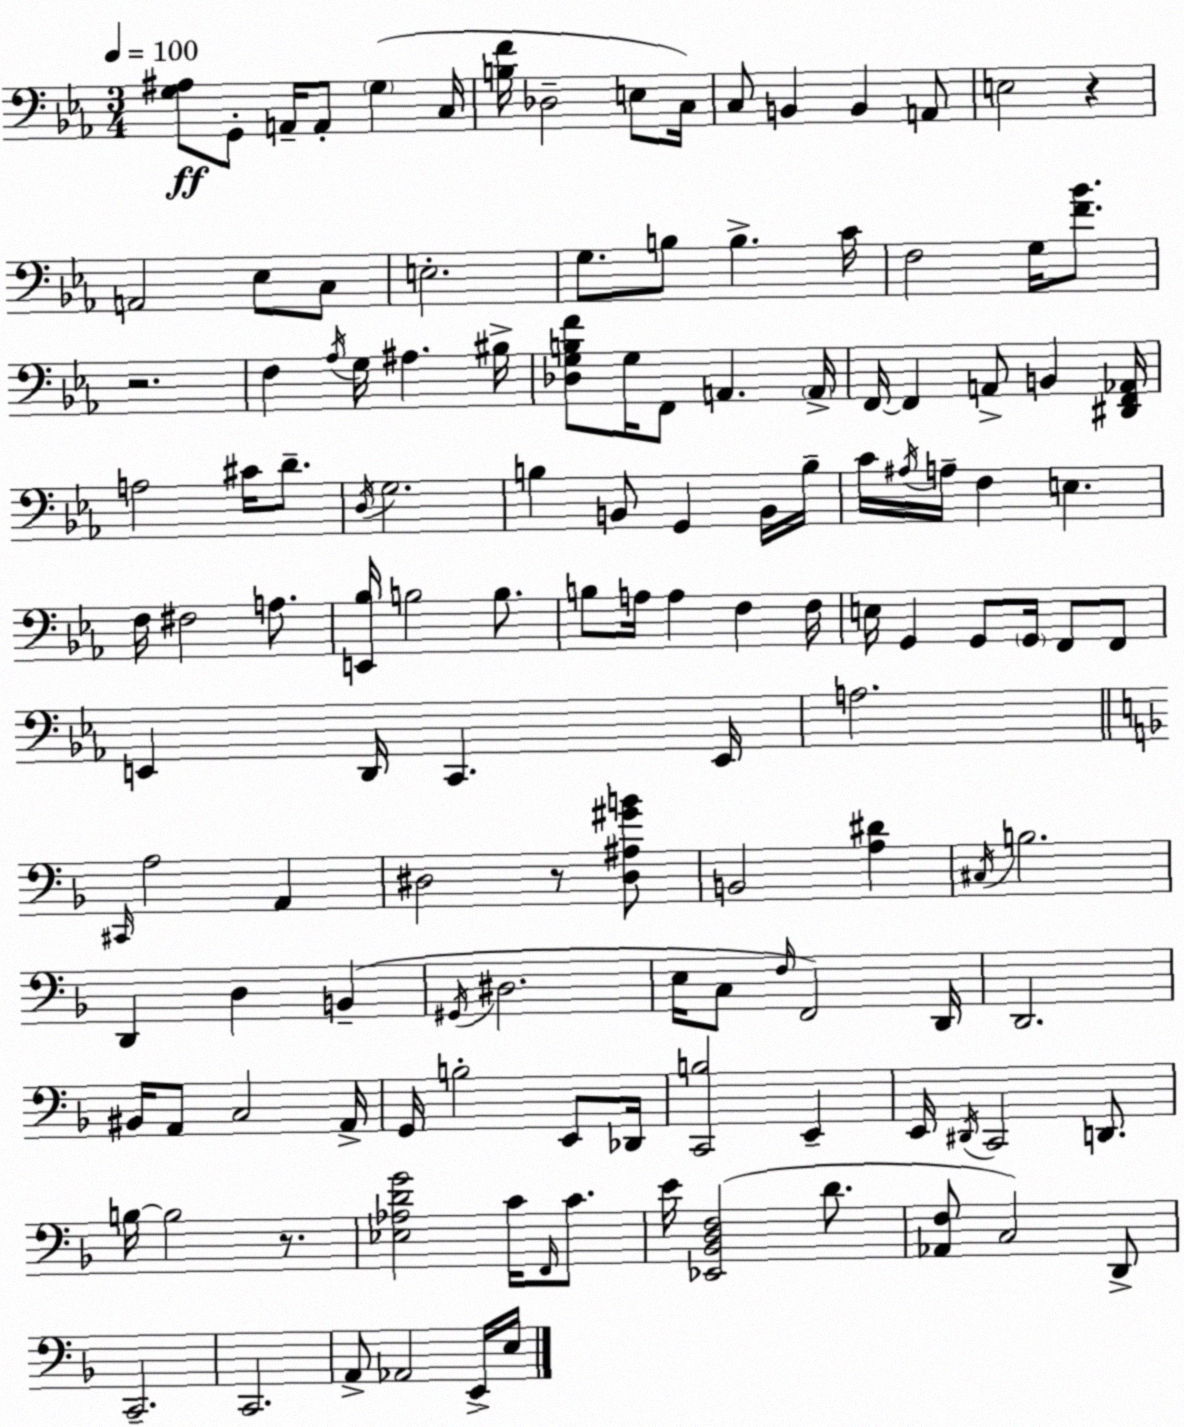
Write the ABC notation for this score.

X:1
T:
M:3/4
L:1/8
Q:1/4=100
K:Cm clef=bass
!ff![G,^A,] .G,, !tenuto!=A,,/2 .=A,, (G,2 C,/2 | [=B,F]/2 !tenuto!_D,4 =E, C,/2) | C, =B,,2 =B,,2 =A,, | =E,4 z2 |
=A,,4 E, C, | .=E,6 | G,3/2 =B, !accent!=B,3 C/2 | F,4 G,/2 [FB]3/2 |
z6 | F,2 {/A,/2} G,/2 ^A,3 !accent!^B,/2 | [_D,G,=B,F] G,/2 F,, =A,,3 !accent!=A,,/2 | F,,/2- F,,2 !accent!=A,, =B,,2 [^D,,F,,_A,,]/2 |
=A,4 ^C/2 !tenuto!D3/2 | {/D,/2} G,6 | =B,2 =B,, G,,2 =B,,/2 !tenuto!=B,/2 | C/2 {/^A,/2} !tenuto!=A,/2 F,2 =E,3 |
F,/2 ^F,4 =A,3/2 | [=E,,B,]/2 =B,4 =B,3/2 | =B, =A,/2 =A,2 F,2 F,/2 | =E,/2 G,,2 G,, G,,/2 F,, F,, |
=E,,2 D,,/2 C,,3 =E,,/2 | =A,6 ||
K:Dm clef=bass
{^C,,/2} A,4 A,,2 | ^D,4 z [^D,^A,^G=B] | =B,,4 [A,^D]2 | {/^C,/2} =B,6 |
D,,2 D,2 (!tenuto!=B,,2 | {/^G,,/2} ^D,6 | E,/2 C, {F,/2} F,,4) D,,/2 | D,,6 |
^B,,/2 A,, C,4 !accent!A,,/2 | G,,/2 .=B,4 E,, _D,,/2 | [C,,=B,]4 !tenuto!E,,2 | E,,/2 {/^D,,/2} C,,4 =D,,3/2 |
=B,/2- =B,4 z3/2 | [_E,_A,DG]4 C/2 {F,,/2} C3/2 | E/2 ([_E,,B,,D,F,]4 D3/2 | [_A,,F,] C,4) !accent!D,, |
!tenuto!C,,6 | C,,6 | !accent!A,, _A,,4 !accent!E,,/2 E,/2 |]